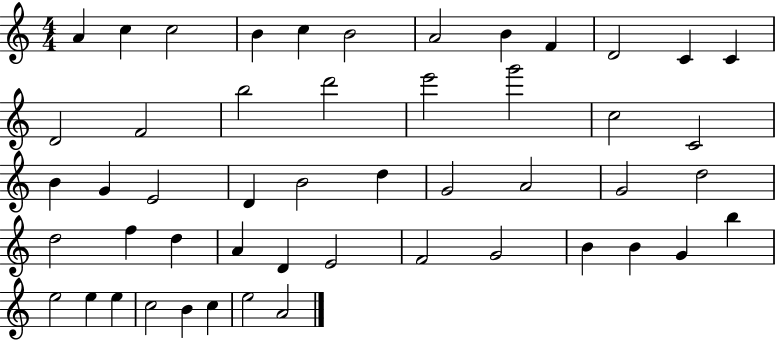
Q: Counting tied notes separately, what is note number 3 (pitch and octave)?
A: C5